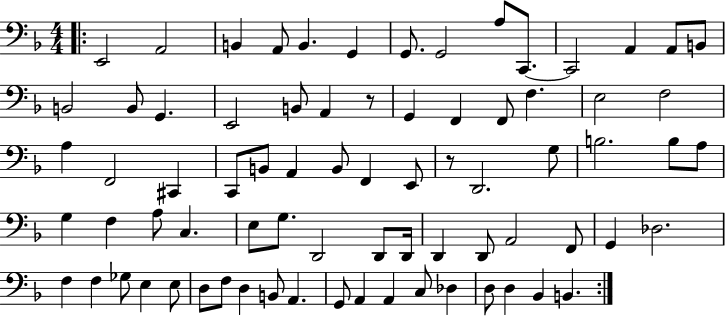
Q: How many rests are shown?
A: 2